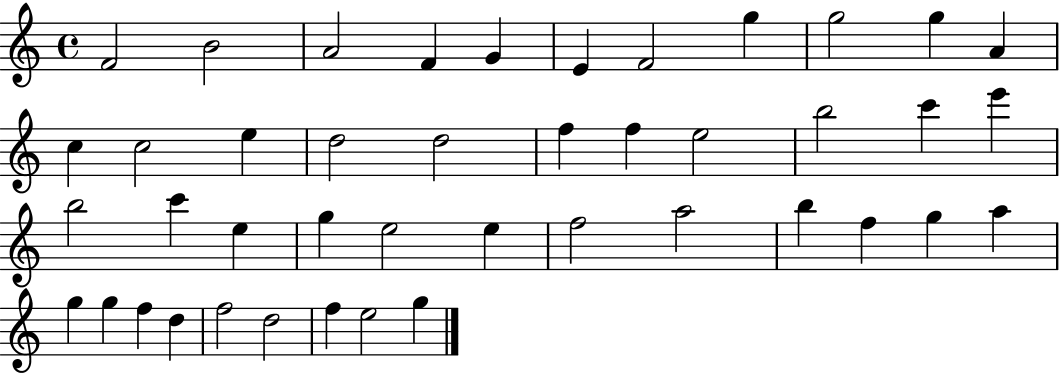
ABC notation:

X:1
T:
M:C
L:1/8
K:C
F4 B4 | A4 F2 G2 | E2 F4 g2 | g4 g2 A2 |
c2 c4 e2 | d4 d4 | f2 f2 e4 | b4 c'2 e'2 |
b4 c'2 e2 | g2 e4 e2 | f4 a4 | b2 f2 g2 a2 |
g2 g2 f2 d2 | f4 d4 | f2 e4 g2 |]